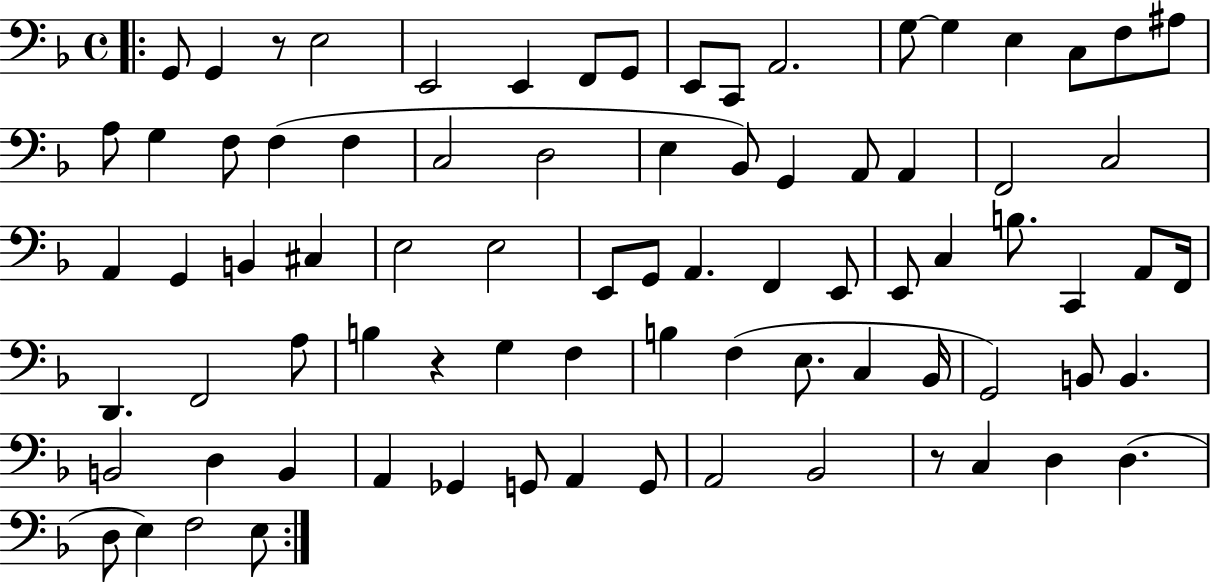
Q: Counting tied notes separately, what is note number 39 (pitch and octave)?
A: A2